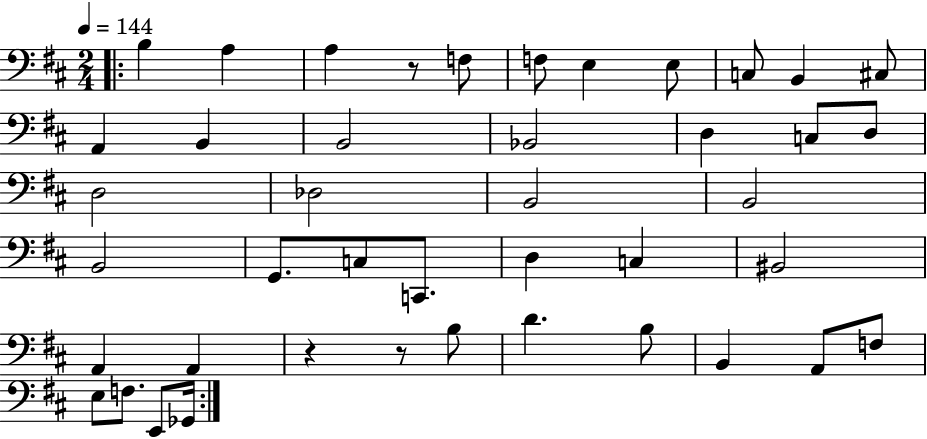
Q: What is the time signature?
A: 2/4